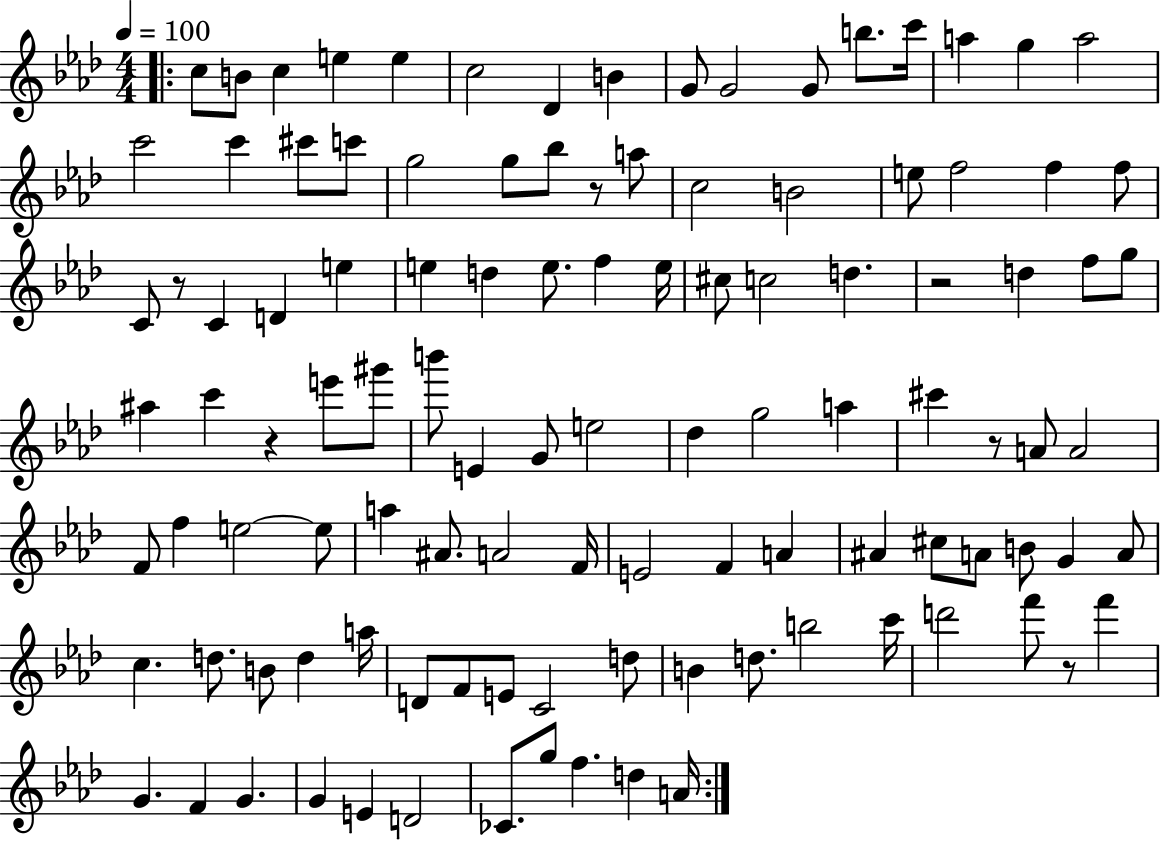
C5/e B4/e C5/q E5/q E5/q C5/h Db4/q B4/q G4/e G4/h G4/e B5/e. C6/s A5/q G5/q A5/h C6/h C6/q C#6/e C6/e G5/h G5/e Bb5/e R/e A5/e C5/h B4/h E5/e F5/h F5/q F5/e C4/e R/e C4/q D4/q E5/q E5/q D5/q E5/e. F5/q E5/s C#5/e C5/h D5/q. R/h D5/q F5/e G5/e A#5/q C6/q R/q E6/e G#6/e B6/e E4/q G4/e E5/h Db5/q G5/h A5/q C#6/q R/e A4/e A4/h F4/e F5/q E5/h E5/e A5/q A#4/e. A4/h F4/s E4/h F4/q A4/q A#4/q C#5/e A4/e B4/e G4/q A4/e C5/q. D5/e. B4/e D5/q A5/s D4/e F4/e E4/e C4/h D5/e B4/q D5/e. B5/h C6/s D6/h F6/e R/e F6/q G4/q. F4/q G4/q. G4/q E4/q D4/h Cb4/e. G5/e F5/q. D5/q A4/s